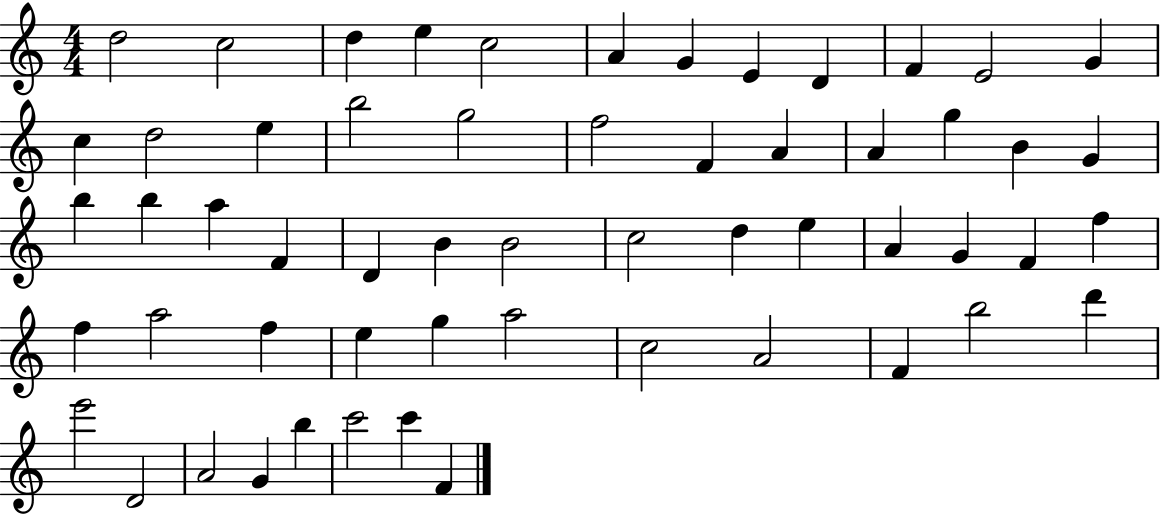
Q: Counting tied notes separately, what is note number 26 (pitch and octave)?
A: B5